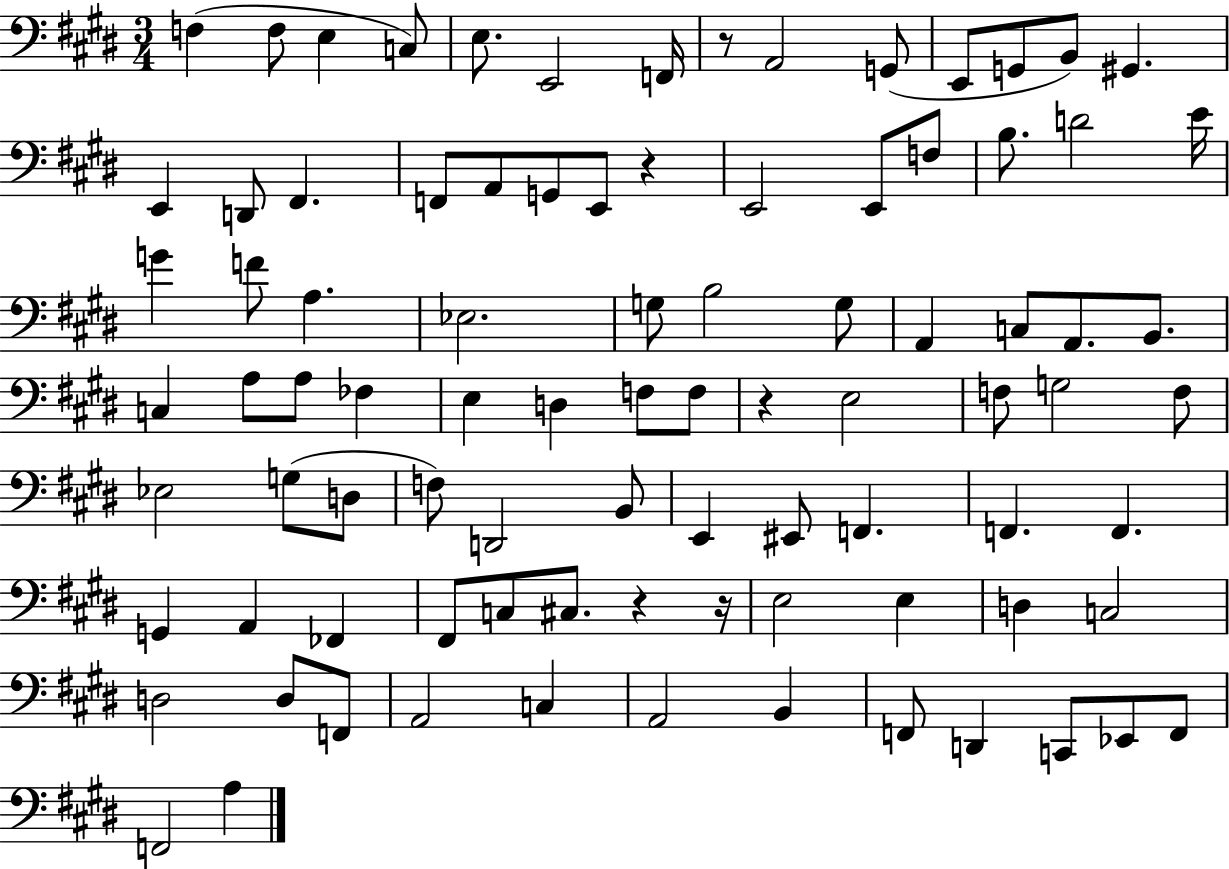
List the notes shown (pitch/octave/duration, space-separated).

F3/q F3/e E3/q C3/e E3/e. E2/h F2/s R/e A2/h G2/e E2/e G2/e B2/e G#2/q. E2/q D2/e F#2/q. F2/e A2/e G2/e E2/e R/q E2/h E2/e F3/e B3/e. D4/h E4/s G4/q F4/e A3/q. Eb3/h. G3/e B3/h G3/e A2/q C3/e A2/e. B2/e. C3/q A3/e A3/e Fb3/q E3/q D3/q F3/e F3/e R/q E3/h F3/e G3/h F3/e Eb3/h G3/e D3/e F3/e D2/h B2/e E2/q E#2/e F2/q. F2/q. F2/q. G2/q A2/q Fb2/q F#2/e C3/e C#3/e. R/q R/s E3/h E3/q D3/q C3/h D3/h D3/e F2/e A2/h C3/q A2/h B2/q F2/e D2/q C2/e Eb2/e F2/e F2/h A3/q